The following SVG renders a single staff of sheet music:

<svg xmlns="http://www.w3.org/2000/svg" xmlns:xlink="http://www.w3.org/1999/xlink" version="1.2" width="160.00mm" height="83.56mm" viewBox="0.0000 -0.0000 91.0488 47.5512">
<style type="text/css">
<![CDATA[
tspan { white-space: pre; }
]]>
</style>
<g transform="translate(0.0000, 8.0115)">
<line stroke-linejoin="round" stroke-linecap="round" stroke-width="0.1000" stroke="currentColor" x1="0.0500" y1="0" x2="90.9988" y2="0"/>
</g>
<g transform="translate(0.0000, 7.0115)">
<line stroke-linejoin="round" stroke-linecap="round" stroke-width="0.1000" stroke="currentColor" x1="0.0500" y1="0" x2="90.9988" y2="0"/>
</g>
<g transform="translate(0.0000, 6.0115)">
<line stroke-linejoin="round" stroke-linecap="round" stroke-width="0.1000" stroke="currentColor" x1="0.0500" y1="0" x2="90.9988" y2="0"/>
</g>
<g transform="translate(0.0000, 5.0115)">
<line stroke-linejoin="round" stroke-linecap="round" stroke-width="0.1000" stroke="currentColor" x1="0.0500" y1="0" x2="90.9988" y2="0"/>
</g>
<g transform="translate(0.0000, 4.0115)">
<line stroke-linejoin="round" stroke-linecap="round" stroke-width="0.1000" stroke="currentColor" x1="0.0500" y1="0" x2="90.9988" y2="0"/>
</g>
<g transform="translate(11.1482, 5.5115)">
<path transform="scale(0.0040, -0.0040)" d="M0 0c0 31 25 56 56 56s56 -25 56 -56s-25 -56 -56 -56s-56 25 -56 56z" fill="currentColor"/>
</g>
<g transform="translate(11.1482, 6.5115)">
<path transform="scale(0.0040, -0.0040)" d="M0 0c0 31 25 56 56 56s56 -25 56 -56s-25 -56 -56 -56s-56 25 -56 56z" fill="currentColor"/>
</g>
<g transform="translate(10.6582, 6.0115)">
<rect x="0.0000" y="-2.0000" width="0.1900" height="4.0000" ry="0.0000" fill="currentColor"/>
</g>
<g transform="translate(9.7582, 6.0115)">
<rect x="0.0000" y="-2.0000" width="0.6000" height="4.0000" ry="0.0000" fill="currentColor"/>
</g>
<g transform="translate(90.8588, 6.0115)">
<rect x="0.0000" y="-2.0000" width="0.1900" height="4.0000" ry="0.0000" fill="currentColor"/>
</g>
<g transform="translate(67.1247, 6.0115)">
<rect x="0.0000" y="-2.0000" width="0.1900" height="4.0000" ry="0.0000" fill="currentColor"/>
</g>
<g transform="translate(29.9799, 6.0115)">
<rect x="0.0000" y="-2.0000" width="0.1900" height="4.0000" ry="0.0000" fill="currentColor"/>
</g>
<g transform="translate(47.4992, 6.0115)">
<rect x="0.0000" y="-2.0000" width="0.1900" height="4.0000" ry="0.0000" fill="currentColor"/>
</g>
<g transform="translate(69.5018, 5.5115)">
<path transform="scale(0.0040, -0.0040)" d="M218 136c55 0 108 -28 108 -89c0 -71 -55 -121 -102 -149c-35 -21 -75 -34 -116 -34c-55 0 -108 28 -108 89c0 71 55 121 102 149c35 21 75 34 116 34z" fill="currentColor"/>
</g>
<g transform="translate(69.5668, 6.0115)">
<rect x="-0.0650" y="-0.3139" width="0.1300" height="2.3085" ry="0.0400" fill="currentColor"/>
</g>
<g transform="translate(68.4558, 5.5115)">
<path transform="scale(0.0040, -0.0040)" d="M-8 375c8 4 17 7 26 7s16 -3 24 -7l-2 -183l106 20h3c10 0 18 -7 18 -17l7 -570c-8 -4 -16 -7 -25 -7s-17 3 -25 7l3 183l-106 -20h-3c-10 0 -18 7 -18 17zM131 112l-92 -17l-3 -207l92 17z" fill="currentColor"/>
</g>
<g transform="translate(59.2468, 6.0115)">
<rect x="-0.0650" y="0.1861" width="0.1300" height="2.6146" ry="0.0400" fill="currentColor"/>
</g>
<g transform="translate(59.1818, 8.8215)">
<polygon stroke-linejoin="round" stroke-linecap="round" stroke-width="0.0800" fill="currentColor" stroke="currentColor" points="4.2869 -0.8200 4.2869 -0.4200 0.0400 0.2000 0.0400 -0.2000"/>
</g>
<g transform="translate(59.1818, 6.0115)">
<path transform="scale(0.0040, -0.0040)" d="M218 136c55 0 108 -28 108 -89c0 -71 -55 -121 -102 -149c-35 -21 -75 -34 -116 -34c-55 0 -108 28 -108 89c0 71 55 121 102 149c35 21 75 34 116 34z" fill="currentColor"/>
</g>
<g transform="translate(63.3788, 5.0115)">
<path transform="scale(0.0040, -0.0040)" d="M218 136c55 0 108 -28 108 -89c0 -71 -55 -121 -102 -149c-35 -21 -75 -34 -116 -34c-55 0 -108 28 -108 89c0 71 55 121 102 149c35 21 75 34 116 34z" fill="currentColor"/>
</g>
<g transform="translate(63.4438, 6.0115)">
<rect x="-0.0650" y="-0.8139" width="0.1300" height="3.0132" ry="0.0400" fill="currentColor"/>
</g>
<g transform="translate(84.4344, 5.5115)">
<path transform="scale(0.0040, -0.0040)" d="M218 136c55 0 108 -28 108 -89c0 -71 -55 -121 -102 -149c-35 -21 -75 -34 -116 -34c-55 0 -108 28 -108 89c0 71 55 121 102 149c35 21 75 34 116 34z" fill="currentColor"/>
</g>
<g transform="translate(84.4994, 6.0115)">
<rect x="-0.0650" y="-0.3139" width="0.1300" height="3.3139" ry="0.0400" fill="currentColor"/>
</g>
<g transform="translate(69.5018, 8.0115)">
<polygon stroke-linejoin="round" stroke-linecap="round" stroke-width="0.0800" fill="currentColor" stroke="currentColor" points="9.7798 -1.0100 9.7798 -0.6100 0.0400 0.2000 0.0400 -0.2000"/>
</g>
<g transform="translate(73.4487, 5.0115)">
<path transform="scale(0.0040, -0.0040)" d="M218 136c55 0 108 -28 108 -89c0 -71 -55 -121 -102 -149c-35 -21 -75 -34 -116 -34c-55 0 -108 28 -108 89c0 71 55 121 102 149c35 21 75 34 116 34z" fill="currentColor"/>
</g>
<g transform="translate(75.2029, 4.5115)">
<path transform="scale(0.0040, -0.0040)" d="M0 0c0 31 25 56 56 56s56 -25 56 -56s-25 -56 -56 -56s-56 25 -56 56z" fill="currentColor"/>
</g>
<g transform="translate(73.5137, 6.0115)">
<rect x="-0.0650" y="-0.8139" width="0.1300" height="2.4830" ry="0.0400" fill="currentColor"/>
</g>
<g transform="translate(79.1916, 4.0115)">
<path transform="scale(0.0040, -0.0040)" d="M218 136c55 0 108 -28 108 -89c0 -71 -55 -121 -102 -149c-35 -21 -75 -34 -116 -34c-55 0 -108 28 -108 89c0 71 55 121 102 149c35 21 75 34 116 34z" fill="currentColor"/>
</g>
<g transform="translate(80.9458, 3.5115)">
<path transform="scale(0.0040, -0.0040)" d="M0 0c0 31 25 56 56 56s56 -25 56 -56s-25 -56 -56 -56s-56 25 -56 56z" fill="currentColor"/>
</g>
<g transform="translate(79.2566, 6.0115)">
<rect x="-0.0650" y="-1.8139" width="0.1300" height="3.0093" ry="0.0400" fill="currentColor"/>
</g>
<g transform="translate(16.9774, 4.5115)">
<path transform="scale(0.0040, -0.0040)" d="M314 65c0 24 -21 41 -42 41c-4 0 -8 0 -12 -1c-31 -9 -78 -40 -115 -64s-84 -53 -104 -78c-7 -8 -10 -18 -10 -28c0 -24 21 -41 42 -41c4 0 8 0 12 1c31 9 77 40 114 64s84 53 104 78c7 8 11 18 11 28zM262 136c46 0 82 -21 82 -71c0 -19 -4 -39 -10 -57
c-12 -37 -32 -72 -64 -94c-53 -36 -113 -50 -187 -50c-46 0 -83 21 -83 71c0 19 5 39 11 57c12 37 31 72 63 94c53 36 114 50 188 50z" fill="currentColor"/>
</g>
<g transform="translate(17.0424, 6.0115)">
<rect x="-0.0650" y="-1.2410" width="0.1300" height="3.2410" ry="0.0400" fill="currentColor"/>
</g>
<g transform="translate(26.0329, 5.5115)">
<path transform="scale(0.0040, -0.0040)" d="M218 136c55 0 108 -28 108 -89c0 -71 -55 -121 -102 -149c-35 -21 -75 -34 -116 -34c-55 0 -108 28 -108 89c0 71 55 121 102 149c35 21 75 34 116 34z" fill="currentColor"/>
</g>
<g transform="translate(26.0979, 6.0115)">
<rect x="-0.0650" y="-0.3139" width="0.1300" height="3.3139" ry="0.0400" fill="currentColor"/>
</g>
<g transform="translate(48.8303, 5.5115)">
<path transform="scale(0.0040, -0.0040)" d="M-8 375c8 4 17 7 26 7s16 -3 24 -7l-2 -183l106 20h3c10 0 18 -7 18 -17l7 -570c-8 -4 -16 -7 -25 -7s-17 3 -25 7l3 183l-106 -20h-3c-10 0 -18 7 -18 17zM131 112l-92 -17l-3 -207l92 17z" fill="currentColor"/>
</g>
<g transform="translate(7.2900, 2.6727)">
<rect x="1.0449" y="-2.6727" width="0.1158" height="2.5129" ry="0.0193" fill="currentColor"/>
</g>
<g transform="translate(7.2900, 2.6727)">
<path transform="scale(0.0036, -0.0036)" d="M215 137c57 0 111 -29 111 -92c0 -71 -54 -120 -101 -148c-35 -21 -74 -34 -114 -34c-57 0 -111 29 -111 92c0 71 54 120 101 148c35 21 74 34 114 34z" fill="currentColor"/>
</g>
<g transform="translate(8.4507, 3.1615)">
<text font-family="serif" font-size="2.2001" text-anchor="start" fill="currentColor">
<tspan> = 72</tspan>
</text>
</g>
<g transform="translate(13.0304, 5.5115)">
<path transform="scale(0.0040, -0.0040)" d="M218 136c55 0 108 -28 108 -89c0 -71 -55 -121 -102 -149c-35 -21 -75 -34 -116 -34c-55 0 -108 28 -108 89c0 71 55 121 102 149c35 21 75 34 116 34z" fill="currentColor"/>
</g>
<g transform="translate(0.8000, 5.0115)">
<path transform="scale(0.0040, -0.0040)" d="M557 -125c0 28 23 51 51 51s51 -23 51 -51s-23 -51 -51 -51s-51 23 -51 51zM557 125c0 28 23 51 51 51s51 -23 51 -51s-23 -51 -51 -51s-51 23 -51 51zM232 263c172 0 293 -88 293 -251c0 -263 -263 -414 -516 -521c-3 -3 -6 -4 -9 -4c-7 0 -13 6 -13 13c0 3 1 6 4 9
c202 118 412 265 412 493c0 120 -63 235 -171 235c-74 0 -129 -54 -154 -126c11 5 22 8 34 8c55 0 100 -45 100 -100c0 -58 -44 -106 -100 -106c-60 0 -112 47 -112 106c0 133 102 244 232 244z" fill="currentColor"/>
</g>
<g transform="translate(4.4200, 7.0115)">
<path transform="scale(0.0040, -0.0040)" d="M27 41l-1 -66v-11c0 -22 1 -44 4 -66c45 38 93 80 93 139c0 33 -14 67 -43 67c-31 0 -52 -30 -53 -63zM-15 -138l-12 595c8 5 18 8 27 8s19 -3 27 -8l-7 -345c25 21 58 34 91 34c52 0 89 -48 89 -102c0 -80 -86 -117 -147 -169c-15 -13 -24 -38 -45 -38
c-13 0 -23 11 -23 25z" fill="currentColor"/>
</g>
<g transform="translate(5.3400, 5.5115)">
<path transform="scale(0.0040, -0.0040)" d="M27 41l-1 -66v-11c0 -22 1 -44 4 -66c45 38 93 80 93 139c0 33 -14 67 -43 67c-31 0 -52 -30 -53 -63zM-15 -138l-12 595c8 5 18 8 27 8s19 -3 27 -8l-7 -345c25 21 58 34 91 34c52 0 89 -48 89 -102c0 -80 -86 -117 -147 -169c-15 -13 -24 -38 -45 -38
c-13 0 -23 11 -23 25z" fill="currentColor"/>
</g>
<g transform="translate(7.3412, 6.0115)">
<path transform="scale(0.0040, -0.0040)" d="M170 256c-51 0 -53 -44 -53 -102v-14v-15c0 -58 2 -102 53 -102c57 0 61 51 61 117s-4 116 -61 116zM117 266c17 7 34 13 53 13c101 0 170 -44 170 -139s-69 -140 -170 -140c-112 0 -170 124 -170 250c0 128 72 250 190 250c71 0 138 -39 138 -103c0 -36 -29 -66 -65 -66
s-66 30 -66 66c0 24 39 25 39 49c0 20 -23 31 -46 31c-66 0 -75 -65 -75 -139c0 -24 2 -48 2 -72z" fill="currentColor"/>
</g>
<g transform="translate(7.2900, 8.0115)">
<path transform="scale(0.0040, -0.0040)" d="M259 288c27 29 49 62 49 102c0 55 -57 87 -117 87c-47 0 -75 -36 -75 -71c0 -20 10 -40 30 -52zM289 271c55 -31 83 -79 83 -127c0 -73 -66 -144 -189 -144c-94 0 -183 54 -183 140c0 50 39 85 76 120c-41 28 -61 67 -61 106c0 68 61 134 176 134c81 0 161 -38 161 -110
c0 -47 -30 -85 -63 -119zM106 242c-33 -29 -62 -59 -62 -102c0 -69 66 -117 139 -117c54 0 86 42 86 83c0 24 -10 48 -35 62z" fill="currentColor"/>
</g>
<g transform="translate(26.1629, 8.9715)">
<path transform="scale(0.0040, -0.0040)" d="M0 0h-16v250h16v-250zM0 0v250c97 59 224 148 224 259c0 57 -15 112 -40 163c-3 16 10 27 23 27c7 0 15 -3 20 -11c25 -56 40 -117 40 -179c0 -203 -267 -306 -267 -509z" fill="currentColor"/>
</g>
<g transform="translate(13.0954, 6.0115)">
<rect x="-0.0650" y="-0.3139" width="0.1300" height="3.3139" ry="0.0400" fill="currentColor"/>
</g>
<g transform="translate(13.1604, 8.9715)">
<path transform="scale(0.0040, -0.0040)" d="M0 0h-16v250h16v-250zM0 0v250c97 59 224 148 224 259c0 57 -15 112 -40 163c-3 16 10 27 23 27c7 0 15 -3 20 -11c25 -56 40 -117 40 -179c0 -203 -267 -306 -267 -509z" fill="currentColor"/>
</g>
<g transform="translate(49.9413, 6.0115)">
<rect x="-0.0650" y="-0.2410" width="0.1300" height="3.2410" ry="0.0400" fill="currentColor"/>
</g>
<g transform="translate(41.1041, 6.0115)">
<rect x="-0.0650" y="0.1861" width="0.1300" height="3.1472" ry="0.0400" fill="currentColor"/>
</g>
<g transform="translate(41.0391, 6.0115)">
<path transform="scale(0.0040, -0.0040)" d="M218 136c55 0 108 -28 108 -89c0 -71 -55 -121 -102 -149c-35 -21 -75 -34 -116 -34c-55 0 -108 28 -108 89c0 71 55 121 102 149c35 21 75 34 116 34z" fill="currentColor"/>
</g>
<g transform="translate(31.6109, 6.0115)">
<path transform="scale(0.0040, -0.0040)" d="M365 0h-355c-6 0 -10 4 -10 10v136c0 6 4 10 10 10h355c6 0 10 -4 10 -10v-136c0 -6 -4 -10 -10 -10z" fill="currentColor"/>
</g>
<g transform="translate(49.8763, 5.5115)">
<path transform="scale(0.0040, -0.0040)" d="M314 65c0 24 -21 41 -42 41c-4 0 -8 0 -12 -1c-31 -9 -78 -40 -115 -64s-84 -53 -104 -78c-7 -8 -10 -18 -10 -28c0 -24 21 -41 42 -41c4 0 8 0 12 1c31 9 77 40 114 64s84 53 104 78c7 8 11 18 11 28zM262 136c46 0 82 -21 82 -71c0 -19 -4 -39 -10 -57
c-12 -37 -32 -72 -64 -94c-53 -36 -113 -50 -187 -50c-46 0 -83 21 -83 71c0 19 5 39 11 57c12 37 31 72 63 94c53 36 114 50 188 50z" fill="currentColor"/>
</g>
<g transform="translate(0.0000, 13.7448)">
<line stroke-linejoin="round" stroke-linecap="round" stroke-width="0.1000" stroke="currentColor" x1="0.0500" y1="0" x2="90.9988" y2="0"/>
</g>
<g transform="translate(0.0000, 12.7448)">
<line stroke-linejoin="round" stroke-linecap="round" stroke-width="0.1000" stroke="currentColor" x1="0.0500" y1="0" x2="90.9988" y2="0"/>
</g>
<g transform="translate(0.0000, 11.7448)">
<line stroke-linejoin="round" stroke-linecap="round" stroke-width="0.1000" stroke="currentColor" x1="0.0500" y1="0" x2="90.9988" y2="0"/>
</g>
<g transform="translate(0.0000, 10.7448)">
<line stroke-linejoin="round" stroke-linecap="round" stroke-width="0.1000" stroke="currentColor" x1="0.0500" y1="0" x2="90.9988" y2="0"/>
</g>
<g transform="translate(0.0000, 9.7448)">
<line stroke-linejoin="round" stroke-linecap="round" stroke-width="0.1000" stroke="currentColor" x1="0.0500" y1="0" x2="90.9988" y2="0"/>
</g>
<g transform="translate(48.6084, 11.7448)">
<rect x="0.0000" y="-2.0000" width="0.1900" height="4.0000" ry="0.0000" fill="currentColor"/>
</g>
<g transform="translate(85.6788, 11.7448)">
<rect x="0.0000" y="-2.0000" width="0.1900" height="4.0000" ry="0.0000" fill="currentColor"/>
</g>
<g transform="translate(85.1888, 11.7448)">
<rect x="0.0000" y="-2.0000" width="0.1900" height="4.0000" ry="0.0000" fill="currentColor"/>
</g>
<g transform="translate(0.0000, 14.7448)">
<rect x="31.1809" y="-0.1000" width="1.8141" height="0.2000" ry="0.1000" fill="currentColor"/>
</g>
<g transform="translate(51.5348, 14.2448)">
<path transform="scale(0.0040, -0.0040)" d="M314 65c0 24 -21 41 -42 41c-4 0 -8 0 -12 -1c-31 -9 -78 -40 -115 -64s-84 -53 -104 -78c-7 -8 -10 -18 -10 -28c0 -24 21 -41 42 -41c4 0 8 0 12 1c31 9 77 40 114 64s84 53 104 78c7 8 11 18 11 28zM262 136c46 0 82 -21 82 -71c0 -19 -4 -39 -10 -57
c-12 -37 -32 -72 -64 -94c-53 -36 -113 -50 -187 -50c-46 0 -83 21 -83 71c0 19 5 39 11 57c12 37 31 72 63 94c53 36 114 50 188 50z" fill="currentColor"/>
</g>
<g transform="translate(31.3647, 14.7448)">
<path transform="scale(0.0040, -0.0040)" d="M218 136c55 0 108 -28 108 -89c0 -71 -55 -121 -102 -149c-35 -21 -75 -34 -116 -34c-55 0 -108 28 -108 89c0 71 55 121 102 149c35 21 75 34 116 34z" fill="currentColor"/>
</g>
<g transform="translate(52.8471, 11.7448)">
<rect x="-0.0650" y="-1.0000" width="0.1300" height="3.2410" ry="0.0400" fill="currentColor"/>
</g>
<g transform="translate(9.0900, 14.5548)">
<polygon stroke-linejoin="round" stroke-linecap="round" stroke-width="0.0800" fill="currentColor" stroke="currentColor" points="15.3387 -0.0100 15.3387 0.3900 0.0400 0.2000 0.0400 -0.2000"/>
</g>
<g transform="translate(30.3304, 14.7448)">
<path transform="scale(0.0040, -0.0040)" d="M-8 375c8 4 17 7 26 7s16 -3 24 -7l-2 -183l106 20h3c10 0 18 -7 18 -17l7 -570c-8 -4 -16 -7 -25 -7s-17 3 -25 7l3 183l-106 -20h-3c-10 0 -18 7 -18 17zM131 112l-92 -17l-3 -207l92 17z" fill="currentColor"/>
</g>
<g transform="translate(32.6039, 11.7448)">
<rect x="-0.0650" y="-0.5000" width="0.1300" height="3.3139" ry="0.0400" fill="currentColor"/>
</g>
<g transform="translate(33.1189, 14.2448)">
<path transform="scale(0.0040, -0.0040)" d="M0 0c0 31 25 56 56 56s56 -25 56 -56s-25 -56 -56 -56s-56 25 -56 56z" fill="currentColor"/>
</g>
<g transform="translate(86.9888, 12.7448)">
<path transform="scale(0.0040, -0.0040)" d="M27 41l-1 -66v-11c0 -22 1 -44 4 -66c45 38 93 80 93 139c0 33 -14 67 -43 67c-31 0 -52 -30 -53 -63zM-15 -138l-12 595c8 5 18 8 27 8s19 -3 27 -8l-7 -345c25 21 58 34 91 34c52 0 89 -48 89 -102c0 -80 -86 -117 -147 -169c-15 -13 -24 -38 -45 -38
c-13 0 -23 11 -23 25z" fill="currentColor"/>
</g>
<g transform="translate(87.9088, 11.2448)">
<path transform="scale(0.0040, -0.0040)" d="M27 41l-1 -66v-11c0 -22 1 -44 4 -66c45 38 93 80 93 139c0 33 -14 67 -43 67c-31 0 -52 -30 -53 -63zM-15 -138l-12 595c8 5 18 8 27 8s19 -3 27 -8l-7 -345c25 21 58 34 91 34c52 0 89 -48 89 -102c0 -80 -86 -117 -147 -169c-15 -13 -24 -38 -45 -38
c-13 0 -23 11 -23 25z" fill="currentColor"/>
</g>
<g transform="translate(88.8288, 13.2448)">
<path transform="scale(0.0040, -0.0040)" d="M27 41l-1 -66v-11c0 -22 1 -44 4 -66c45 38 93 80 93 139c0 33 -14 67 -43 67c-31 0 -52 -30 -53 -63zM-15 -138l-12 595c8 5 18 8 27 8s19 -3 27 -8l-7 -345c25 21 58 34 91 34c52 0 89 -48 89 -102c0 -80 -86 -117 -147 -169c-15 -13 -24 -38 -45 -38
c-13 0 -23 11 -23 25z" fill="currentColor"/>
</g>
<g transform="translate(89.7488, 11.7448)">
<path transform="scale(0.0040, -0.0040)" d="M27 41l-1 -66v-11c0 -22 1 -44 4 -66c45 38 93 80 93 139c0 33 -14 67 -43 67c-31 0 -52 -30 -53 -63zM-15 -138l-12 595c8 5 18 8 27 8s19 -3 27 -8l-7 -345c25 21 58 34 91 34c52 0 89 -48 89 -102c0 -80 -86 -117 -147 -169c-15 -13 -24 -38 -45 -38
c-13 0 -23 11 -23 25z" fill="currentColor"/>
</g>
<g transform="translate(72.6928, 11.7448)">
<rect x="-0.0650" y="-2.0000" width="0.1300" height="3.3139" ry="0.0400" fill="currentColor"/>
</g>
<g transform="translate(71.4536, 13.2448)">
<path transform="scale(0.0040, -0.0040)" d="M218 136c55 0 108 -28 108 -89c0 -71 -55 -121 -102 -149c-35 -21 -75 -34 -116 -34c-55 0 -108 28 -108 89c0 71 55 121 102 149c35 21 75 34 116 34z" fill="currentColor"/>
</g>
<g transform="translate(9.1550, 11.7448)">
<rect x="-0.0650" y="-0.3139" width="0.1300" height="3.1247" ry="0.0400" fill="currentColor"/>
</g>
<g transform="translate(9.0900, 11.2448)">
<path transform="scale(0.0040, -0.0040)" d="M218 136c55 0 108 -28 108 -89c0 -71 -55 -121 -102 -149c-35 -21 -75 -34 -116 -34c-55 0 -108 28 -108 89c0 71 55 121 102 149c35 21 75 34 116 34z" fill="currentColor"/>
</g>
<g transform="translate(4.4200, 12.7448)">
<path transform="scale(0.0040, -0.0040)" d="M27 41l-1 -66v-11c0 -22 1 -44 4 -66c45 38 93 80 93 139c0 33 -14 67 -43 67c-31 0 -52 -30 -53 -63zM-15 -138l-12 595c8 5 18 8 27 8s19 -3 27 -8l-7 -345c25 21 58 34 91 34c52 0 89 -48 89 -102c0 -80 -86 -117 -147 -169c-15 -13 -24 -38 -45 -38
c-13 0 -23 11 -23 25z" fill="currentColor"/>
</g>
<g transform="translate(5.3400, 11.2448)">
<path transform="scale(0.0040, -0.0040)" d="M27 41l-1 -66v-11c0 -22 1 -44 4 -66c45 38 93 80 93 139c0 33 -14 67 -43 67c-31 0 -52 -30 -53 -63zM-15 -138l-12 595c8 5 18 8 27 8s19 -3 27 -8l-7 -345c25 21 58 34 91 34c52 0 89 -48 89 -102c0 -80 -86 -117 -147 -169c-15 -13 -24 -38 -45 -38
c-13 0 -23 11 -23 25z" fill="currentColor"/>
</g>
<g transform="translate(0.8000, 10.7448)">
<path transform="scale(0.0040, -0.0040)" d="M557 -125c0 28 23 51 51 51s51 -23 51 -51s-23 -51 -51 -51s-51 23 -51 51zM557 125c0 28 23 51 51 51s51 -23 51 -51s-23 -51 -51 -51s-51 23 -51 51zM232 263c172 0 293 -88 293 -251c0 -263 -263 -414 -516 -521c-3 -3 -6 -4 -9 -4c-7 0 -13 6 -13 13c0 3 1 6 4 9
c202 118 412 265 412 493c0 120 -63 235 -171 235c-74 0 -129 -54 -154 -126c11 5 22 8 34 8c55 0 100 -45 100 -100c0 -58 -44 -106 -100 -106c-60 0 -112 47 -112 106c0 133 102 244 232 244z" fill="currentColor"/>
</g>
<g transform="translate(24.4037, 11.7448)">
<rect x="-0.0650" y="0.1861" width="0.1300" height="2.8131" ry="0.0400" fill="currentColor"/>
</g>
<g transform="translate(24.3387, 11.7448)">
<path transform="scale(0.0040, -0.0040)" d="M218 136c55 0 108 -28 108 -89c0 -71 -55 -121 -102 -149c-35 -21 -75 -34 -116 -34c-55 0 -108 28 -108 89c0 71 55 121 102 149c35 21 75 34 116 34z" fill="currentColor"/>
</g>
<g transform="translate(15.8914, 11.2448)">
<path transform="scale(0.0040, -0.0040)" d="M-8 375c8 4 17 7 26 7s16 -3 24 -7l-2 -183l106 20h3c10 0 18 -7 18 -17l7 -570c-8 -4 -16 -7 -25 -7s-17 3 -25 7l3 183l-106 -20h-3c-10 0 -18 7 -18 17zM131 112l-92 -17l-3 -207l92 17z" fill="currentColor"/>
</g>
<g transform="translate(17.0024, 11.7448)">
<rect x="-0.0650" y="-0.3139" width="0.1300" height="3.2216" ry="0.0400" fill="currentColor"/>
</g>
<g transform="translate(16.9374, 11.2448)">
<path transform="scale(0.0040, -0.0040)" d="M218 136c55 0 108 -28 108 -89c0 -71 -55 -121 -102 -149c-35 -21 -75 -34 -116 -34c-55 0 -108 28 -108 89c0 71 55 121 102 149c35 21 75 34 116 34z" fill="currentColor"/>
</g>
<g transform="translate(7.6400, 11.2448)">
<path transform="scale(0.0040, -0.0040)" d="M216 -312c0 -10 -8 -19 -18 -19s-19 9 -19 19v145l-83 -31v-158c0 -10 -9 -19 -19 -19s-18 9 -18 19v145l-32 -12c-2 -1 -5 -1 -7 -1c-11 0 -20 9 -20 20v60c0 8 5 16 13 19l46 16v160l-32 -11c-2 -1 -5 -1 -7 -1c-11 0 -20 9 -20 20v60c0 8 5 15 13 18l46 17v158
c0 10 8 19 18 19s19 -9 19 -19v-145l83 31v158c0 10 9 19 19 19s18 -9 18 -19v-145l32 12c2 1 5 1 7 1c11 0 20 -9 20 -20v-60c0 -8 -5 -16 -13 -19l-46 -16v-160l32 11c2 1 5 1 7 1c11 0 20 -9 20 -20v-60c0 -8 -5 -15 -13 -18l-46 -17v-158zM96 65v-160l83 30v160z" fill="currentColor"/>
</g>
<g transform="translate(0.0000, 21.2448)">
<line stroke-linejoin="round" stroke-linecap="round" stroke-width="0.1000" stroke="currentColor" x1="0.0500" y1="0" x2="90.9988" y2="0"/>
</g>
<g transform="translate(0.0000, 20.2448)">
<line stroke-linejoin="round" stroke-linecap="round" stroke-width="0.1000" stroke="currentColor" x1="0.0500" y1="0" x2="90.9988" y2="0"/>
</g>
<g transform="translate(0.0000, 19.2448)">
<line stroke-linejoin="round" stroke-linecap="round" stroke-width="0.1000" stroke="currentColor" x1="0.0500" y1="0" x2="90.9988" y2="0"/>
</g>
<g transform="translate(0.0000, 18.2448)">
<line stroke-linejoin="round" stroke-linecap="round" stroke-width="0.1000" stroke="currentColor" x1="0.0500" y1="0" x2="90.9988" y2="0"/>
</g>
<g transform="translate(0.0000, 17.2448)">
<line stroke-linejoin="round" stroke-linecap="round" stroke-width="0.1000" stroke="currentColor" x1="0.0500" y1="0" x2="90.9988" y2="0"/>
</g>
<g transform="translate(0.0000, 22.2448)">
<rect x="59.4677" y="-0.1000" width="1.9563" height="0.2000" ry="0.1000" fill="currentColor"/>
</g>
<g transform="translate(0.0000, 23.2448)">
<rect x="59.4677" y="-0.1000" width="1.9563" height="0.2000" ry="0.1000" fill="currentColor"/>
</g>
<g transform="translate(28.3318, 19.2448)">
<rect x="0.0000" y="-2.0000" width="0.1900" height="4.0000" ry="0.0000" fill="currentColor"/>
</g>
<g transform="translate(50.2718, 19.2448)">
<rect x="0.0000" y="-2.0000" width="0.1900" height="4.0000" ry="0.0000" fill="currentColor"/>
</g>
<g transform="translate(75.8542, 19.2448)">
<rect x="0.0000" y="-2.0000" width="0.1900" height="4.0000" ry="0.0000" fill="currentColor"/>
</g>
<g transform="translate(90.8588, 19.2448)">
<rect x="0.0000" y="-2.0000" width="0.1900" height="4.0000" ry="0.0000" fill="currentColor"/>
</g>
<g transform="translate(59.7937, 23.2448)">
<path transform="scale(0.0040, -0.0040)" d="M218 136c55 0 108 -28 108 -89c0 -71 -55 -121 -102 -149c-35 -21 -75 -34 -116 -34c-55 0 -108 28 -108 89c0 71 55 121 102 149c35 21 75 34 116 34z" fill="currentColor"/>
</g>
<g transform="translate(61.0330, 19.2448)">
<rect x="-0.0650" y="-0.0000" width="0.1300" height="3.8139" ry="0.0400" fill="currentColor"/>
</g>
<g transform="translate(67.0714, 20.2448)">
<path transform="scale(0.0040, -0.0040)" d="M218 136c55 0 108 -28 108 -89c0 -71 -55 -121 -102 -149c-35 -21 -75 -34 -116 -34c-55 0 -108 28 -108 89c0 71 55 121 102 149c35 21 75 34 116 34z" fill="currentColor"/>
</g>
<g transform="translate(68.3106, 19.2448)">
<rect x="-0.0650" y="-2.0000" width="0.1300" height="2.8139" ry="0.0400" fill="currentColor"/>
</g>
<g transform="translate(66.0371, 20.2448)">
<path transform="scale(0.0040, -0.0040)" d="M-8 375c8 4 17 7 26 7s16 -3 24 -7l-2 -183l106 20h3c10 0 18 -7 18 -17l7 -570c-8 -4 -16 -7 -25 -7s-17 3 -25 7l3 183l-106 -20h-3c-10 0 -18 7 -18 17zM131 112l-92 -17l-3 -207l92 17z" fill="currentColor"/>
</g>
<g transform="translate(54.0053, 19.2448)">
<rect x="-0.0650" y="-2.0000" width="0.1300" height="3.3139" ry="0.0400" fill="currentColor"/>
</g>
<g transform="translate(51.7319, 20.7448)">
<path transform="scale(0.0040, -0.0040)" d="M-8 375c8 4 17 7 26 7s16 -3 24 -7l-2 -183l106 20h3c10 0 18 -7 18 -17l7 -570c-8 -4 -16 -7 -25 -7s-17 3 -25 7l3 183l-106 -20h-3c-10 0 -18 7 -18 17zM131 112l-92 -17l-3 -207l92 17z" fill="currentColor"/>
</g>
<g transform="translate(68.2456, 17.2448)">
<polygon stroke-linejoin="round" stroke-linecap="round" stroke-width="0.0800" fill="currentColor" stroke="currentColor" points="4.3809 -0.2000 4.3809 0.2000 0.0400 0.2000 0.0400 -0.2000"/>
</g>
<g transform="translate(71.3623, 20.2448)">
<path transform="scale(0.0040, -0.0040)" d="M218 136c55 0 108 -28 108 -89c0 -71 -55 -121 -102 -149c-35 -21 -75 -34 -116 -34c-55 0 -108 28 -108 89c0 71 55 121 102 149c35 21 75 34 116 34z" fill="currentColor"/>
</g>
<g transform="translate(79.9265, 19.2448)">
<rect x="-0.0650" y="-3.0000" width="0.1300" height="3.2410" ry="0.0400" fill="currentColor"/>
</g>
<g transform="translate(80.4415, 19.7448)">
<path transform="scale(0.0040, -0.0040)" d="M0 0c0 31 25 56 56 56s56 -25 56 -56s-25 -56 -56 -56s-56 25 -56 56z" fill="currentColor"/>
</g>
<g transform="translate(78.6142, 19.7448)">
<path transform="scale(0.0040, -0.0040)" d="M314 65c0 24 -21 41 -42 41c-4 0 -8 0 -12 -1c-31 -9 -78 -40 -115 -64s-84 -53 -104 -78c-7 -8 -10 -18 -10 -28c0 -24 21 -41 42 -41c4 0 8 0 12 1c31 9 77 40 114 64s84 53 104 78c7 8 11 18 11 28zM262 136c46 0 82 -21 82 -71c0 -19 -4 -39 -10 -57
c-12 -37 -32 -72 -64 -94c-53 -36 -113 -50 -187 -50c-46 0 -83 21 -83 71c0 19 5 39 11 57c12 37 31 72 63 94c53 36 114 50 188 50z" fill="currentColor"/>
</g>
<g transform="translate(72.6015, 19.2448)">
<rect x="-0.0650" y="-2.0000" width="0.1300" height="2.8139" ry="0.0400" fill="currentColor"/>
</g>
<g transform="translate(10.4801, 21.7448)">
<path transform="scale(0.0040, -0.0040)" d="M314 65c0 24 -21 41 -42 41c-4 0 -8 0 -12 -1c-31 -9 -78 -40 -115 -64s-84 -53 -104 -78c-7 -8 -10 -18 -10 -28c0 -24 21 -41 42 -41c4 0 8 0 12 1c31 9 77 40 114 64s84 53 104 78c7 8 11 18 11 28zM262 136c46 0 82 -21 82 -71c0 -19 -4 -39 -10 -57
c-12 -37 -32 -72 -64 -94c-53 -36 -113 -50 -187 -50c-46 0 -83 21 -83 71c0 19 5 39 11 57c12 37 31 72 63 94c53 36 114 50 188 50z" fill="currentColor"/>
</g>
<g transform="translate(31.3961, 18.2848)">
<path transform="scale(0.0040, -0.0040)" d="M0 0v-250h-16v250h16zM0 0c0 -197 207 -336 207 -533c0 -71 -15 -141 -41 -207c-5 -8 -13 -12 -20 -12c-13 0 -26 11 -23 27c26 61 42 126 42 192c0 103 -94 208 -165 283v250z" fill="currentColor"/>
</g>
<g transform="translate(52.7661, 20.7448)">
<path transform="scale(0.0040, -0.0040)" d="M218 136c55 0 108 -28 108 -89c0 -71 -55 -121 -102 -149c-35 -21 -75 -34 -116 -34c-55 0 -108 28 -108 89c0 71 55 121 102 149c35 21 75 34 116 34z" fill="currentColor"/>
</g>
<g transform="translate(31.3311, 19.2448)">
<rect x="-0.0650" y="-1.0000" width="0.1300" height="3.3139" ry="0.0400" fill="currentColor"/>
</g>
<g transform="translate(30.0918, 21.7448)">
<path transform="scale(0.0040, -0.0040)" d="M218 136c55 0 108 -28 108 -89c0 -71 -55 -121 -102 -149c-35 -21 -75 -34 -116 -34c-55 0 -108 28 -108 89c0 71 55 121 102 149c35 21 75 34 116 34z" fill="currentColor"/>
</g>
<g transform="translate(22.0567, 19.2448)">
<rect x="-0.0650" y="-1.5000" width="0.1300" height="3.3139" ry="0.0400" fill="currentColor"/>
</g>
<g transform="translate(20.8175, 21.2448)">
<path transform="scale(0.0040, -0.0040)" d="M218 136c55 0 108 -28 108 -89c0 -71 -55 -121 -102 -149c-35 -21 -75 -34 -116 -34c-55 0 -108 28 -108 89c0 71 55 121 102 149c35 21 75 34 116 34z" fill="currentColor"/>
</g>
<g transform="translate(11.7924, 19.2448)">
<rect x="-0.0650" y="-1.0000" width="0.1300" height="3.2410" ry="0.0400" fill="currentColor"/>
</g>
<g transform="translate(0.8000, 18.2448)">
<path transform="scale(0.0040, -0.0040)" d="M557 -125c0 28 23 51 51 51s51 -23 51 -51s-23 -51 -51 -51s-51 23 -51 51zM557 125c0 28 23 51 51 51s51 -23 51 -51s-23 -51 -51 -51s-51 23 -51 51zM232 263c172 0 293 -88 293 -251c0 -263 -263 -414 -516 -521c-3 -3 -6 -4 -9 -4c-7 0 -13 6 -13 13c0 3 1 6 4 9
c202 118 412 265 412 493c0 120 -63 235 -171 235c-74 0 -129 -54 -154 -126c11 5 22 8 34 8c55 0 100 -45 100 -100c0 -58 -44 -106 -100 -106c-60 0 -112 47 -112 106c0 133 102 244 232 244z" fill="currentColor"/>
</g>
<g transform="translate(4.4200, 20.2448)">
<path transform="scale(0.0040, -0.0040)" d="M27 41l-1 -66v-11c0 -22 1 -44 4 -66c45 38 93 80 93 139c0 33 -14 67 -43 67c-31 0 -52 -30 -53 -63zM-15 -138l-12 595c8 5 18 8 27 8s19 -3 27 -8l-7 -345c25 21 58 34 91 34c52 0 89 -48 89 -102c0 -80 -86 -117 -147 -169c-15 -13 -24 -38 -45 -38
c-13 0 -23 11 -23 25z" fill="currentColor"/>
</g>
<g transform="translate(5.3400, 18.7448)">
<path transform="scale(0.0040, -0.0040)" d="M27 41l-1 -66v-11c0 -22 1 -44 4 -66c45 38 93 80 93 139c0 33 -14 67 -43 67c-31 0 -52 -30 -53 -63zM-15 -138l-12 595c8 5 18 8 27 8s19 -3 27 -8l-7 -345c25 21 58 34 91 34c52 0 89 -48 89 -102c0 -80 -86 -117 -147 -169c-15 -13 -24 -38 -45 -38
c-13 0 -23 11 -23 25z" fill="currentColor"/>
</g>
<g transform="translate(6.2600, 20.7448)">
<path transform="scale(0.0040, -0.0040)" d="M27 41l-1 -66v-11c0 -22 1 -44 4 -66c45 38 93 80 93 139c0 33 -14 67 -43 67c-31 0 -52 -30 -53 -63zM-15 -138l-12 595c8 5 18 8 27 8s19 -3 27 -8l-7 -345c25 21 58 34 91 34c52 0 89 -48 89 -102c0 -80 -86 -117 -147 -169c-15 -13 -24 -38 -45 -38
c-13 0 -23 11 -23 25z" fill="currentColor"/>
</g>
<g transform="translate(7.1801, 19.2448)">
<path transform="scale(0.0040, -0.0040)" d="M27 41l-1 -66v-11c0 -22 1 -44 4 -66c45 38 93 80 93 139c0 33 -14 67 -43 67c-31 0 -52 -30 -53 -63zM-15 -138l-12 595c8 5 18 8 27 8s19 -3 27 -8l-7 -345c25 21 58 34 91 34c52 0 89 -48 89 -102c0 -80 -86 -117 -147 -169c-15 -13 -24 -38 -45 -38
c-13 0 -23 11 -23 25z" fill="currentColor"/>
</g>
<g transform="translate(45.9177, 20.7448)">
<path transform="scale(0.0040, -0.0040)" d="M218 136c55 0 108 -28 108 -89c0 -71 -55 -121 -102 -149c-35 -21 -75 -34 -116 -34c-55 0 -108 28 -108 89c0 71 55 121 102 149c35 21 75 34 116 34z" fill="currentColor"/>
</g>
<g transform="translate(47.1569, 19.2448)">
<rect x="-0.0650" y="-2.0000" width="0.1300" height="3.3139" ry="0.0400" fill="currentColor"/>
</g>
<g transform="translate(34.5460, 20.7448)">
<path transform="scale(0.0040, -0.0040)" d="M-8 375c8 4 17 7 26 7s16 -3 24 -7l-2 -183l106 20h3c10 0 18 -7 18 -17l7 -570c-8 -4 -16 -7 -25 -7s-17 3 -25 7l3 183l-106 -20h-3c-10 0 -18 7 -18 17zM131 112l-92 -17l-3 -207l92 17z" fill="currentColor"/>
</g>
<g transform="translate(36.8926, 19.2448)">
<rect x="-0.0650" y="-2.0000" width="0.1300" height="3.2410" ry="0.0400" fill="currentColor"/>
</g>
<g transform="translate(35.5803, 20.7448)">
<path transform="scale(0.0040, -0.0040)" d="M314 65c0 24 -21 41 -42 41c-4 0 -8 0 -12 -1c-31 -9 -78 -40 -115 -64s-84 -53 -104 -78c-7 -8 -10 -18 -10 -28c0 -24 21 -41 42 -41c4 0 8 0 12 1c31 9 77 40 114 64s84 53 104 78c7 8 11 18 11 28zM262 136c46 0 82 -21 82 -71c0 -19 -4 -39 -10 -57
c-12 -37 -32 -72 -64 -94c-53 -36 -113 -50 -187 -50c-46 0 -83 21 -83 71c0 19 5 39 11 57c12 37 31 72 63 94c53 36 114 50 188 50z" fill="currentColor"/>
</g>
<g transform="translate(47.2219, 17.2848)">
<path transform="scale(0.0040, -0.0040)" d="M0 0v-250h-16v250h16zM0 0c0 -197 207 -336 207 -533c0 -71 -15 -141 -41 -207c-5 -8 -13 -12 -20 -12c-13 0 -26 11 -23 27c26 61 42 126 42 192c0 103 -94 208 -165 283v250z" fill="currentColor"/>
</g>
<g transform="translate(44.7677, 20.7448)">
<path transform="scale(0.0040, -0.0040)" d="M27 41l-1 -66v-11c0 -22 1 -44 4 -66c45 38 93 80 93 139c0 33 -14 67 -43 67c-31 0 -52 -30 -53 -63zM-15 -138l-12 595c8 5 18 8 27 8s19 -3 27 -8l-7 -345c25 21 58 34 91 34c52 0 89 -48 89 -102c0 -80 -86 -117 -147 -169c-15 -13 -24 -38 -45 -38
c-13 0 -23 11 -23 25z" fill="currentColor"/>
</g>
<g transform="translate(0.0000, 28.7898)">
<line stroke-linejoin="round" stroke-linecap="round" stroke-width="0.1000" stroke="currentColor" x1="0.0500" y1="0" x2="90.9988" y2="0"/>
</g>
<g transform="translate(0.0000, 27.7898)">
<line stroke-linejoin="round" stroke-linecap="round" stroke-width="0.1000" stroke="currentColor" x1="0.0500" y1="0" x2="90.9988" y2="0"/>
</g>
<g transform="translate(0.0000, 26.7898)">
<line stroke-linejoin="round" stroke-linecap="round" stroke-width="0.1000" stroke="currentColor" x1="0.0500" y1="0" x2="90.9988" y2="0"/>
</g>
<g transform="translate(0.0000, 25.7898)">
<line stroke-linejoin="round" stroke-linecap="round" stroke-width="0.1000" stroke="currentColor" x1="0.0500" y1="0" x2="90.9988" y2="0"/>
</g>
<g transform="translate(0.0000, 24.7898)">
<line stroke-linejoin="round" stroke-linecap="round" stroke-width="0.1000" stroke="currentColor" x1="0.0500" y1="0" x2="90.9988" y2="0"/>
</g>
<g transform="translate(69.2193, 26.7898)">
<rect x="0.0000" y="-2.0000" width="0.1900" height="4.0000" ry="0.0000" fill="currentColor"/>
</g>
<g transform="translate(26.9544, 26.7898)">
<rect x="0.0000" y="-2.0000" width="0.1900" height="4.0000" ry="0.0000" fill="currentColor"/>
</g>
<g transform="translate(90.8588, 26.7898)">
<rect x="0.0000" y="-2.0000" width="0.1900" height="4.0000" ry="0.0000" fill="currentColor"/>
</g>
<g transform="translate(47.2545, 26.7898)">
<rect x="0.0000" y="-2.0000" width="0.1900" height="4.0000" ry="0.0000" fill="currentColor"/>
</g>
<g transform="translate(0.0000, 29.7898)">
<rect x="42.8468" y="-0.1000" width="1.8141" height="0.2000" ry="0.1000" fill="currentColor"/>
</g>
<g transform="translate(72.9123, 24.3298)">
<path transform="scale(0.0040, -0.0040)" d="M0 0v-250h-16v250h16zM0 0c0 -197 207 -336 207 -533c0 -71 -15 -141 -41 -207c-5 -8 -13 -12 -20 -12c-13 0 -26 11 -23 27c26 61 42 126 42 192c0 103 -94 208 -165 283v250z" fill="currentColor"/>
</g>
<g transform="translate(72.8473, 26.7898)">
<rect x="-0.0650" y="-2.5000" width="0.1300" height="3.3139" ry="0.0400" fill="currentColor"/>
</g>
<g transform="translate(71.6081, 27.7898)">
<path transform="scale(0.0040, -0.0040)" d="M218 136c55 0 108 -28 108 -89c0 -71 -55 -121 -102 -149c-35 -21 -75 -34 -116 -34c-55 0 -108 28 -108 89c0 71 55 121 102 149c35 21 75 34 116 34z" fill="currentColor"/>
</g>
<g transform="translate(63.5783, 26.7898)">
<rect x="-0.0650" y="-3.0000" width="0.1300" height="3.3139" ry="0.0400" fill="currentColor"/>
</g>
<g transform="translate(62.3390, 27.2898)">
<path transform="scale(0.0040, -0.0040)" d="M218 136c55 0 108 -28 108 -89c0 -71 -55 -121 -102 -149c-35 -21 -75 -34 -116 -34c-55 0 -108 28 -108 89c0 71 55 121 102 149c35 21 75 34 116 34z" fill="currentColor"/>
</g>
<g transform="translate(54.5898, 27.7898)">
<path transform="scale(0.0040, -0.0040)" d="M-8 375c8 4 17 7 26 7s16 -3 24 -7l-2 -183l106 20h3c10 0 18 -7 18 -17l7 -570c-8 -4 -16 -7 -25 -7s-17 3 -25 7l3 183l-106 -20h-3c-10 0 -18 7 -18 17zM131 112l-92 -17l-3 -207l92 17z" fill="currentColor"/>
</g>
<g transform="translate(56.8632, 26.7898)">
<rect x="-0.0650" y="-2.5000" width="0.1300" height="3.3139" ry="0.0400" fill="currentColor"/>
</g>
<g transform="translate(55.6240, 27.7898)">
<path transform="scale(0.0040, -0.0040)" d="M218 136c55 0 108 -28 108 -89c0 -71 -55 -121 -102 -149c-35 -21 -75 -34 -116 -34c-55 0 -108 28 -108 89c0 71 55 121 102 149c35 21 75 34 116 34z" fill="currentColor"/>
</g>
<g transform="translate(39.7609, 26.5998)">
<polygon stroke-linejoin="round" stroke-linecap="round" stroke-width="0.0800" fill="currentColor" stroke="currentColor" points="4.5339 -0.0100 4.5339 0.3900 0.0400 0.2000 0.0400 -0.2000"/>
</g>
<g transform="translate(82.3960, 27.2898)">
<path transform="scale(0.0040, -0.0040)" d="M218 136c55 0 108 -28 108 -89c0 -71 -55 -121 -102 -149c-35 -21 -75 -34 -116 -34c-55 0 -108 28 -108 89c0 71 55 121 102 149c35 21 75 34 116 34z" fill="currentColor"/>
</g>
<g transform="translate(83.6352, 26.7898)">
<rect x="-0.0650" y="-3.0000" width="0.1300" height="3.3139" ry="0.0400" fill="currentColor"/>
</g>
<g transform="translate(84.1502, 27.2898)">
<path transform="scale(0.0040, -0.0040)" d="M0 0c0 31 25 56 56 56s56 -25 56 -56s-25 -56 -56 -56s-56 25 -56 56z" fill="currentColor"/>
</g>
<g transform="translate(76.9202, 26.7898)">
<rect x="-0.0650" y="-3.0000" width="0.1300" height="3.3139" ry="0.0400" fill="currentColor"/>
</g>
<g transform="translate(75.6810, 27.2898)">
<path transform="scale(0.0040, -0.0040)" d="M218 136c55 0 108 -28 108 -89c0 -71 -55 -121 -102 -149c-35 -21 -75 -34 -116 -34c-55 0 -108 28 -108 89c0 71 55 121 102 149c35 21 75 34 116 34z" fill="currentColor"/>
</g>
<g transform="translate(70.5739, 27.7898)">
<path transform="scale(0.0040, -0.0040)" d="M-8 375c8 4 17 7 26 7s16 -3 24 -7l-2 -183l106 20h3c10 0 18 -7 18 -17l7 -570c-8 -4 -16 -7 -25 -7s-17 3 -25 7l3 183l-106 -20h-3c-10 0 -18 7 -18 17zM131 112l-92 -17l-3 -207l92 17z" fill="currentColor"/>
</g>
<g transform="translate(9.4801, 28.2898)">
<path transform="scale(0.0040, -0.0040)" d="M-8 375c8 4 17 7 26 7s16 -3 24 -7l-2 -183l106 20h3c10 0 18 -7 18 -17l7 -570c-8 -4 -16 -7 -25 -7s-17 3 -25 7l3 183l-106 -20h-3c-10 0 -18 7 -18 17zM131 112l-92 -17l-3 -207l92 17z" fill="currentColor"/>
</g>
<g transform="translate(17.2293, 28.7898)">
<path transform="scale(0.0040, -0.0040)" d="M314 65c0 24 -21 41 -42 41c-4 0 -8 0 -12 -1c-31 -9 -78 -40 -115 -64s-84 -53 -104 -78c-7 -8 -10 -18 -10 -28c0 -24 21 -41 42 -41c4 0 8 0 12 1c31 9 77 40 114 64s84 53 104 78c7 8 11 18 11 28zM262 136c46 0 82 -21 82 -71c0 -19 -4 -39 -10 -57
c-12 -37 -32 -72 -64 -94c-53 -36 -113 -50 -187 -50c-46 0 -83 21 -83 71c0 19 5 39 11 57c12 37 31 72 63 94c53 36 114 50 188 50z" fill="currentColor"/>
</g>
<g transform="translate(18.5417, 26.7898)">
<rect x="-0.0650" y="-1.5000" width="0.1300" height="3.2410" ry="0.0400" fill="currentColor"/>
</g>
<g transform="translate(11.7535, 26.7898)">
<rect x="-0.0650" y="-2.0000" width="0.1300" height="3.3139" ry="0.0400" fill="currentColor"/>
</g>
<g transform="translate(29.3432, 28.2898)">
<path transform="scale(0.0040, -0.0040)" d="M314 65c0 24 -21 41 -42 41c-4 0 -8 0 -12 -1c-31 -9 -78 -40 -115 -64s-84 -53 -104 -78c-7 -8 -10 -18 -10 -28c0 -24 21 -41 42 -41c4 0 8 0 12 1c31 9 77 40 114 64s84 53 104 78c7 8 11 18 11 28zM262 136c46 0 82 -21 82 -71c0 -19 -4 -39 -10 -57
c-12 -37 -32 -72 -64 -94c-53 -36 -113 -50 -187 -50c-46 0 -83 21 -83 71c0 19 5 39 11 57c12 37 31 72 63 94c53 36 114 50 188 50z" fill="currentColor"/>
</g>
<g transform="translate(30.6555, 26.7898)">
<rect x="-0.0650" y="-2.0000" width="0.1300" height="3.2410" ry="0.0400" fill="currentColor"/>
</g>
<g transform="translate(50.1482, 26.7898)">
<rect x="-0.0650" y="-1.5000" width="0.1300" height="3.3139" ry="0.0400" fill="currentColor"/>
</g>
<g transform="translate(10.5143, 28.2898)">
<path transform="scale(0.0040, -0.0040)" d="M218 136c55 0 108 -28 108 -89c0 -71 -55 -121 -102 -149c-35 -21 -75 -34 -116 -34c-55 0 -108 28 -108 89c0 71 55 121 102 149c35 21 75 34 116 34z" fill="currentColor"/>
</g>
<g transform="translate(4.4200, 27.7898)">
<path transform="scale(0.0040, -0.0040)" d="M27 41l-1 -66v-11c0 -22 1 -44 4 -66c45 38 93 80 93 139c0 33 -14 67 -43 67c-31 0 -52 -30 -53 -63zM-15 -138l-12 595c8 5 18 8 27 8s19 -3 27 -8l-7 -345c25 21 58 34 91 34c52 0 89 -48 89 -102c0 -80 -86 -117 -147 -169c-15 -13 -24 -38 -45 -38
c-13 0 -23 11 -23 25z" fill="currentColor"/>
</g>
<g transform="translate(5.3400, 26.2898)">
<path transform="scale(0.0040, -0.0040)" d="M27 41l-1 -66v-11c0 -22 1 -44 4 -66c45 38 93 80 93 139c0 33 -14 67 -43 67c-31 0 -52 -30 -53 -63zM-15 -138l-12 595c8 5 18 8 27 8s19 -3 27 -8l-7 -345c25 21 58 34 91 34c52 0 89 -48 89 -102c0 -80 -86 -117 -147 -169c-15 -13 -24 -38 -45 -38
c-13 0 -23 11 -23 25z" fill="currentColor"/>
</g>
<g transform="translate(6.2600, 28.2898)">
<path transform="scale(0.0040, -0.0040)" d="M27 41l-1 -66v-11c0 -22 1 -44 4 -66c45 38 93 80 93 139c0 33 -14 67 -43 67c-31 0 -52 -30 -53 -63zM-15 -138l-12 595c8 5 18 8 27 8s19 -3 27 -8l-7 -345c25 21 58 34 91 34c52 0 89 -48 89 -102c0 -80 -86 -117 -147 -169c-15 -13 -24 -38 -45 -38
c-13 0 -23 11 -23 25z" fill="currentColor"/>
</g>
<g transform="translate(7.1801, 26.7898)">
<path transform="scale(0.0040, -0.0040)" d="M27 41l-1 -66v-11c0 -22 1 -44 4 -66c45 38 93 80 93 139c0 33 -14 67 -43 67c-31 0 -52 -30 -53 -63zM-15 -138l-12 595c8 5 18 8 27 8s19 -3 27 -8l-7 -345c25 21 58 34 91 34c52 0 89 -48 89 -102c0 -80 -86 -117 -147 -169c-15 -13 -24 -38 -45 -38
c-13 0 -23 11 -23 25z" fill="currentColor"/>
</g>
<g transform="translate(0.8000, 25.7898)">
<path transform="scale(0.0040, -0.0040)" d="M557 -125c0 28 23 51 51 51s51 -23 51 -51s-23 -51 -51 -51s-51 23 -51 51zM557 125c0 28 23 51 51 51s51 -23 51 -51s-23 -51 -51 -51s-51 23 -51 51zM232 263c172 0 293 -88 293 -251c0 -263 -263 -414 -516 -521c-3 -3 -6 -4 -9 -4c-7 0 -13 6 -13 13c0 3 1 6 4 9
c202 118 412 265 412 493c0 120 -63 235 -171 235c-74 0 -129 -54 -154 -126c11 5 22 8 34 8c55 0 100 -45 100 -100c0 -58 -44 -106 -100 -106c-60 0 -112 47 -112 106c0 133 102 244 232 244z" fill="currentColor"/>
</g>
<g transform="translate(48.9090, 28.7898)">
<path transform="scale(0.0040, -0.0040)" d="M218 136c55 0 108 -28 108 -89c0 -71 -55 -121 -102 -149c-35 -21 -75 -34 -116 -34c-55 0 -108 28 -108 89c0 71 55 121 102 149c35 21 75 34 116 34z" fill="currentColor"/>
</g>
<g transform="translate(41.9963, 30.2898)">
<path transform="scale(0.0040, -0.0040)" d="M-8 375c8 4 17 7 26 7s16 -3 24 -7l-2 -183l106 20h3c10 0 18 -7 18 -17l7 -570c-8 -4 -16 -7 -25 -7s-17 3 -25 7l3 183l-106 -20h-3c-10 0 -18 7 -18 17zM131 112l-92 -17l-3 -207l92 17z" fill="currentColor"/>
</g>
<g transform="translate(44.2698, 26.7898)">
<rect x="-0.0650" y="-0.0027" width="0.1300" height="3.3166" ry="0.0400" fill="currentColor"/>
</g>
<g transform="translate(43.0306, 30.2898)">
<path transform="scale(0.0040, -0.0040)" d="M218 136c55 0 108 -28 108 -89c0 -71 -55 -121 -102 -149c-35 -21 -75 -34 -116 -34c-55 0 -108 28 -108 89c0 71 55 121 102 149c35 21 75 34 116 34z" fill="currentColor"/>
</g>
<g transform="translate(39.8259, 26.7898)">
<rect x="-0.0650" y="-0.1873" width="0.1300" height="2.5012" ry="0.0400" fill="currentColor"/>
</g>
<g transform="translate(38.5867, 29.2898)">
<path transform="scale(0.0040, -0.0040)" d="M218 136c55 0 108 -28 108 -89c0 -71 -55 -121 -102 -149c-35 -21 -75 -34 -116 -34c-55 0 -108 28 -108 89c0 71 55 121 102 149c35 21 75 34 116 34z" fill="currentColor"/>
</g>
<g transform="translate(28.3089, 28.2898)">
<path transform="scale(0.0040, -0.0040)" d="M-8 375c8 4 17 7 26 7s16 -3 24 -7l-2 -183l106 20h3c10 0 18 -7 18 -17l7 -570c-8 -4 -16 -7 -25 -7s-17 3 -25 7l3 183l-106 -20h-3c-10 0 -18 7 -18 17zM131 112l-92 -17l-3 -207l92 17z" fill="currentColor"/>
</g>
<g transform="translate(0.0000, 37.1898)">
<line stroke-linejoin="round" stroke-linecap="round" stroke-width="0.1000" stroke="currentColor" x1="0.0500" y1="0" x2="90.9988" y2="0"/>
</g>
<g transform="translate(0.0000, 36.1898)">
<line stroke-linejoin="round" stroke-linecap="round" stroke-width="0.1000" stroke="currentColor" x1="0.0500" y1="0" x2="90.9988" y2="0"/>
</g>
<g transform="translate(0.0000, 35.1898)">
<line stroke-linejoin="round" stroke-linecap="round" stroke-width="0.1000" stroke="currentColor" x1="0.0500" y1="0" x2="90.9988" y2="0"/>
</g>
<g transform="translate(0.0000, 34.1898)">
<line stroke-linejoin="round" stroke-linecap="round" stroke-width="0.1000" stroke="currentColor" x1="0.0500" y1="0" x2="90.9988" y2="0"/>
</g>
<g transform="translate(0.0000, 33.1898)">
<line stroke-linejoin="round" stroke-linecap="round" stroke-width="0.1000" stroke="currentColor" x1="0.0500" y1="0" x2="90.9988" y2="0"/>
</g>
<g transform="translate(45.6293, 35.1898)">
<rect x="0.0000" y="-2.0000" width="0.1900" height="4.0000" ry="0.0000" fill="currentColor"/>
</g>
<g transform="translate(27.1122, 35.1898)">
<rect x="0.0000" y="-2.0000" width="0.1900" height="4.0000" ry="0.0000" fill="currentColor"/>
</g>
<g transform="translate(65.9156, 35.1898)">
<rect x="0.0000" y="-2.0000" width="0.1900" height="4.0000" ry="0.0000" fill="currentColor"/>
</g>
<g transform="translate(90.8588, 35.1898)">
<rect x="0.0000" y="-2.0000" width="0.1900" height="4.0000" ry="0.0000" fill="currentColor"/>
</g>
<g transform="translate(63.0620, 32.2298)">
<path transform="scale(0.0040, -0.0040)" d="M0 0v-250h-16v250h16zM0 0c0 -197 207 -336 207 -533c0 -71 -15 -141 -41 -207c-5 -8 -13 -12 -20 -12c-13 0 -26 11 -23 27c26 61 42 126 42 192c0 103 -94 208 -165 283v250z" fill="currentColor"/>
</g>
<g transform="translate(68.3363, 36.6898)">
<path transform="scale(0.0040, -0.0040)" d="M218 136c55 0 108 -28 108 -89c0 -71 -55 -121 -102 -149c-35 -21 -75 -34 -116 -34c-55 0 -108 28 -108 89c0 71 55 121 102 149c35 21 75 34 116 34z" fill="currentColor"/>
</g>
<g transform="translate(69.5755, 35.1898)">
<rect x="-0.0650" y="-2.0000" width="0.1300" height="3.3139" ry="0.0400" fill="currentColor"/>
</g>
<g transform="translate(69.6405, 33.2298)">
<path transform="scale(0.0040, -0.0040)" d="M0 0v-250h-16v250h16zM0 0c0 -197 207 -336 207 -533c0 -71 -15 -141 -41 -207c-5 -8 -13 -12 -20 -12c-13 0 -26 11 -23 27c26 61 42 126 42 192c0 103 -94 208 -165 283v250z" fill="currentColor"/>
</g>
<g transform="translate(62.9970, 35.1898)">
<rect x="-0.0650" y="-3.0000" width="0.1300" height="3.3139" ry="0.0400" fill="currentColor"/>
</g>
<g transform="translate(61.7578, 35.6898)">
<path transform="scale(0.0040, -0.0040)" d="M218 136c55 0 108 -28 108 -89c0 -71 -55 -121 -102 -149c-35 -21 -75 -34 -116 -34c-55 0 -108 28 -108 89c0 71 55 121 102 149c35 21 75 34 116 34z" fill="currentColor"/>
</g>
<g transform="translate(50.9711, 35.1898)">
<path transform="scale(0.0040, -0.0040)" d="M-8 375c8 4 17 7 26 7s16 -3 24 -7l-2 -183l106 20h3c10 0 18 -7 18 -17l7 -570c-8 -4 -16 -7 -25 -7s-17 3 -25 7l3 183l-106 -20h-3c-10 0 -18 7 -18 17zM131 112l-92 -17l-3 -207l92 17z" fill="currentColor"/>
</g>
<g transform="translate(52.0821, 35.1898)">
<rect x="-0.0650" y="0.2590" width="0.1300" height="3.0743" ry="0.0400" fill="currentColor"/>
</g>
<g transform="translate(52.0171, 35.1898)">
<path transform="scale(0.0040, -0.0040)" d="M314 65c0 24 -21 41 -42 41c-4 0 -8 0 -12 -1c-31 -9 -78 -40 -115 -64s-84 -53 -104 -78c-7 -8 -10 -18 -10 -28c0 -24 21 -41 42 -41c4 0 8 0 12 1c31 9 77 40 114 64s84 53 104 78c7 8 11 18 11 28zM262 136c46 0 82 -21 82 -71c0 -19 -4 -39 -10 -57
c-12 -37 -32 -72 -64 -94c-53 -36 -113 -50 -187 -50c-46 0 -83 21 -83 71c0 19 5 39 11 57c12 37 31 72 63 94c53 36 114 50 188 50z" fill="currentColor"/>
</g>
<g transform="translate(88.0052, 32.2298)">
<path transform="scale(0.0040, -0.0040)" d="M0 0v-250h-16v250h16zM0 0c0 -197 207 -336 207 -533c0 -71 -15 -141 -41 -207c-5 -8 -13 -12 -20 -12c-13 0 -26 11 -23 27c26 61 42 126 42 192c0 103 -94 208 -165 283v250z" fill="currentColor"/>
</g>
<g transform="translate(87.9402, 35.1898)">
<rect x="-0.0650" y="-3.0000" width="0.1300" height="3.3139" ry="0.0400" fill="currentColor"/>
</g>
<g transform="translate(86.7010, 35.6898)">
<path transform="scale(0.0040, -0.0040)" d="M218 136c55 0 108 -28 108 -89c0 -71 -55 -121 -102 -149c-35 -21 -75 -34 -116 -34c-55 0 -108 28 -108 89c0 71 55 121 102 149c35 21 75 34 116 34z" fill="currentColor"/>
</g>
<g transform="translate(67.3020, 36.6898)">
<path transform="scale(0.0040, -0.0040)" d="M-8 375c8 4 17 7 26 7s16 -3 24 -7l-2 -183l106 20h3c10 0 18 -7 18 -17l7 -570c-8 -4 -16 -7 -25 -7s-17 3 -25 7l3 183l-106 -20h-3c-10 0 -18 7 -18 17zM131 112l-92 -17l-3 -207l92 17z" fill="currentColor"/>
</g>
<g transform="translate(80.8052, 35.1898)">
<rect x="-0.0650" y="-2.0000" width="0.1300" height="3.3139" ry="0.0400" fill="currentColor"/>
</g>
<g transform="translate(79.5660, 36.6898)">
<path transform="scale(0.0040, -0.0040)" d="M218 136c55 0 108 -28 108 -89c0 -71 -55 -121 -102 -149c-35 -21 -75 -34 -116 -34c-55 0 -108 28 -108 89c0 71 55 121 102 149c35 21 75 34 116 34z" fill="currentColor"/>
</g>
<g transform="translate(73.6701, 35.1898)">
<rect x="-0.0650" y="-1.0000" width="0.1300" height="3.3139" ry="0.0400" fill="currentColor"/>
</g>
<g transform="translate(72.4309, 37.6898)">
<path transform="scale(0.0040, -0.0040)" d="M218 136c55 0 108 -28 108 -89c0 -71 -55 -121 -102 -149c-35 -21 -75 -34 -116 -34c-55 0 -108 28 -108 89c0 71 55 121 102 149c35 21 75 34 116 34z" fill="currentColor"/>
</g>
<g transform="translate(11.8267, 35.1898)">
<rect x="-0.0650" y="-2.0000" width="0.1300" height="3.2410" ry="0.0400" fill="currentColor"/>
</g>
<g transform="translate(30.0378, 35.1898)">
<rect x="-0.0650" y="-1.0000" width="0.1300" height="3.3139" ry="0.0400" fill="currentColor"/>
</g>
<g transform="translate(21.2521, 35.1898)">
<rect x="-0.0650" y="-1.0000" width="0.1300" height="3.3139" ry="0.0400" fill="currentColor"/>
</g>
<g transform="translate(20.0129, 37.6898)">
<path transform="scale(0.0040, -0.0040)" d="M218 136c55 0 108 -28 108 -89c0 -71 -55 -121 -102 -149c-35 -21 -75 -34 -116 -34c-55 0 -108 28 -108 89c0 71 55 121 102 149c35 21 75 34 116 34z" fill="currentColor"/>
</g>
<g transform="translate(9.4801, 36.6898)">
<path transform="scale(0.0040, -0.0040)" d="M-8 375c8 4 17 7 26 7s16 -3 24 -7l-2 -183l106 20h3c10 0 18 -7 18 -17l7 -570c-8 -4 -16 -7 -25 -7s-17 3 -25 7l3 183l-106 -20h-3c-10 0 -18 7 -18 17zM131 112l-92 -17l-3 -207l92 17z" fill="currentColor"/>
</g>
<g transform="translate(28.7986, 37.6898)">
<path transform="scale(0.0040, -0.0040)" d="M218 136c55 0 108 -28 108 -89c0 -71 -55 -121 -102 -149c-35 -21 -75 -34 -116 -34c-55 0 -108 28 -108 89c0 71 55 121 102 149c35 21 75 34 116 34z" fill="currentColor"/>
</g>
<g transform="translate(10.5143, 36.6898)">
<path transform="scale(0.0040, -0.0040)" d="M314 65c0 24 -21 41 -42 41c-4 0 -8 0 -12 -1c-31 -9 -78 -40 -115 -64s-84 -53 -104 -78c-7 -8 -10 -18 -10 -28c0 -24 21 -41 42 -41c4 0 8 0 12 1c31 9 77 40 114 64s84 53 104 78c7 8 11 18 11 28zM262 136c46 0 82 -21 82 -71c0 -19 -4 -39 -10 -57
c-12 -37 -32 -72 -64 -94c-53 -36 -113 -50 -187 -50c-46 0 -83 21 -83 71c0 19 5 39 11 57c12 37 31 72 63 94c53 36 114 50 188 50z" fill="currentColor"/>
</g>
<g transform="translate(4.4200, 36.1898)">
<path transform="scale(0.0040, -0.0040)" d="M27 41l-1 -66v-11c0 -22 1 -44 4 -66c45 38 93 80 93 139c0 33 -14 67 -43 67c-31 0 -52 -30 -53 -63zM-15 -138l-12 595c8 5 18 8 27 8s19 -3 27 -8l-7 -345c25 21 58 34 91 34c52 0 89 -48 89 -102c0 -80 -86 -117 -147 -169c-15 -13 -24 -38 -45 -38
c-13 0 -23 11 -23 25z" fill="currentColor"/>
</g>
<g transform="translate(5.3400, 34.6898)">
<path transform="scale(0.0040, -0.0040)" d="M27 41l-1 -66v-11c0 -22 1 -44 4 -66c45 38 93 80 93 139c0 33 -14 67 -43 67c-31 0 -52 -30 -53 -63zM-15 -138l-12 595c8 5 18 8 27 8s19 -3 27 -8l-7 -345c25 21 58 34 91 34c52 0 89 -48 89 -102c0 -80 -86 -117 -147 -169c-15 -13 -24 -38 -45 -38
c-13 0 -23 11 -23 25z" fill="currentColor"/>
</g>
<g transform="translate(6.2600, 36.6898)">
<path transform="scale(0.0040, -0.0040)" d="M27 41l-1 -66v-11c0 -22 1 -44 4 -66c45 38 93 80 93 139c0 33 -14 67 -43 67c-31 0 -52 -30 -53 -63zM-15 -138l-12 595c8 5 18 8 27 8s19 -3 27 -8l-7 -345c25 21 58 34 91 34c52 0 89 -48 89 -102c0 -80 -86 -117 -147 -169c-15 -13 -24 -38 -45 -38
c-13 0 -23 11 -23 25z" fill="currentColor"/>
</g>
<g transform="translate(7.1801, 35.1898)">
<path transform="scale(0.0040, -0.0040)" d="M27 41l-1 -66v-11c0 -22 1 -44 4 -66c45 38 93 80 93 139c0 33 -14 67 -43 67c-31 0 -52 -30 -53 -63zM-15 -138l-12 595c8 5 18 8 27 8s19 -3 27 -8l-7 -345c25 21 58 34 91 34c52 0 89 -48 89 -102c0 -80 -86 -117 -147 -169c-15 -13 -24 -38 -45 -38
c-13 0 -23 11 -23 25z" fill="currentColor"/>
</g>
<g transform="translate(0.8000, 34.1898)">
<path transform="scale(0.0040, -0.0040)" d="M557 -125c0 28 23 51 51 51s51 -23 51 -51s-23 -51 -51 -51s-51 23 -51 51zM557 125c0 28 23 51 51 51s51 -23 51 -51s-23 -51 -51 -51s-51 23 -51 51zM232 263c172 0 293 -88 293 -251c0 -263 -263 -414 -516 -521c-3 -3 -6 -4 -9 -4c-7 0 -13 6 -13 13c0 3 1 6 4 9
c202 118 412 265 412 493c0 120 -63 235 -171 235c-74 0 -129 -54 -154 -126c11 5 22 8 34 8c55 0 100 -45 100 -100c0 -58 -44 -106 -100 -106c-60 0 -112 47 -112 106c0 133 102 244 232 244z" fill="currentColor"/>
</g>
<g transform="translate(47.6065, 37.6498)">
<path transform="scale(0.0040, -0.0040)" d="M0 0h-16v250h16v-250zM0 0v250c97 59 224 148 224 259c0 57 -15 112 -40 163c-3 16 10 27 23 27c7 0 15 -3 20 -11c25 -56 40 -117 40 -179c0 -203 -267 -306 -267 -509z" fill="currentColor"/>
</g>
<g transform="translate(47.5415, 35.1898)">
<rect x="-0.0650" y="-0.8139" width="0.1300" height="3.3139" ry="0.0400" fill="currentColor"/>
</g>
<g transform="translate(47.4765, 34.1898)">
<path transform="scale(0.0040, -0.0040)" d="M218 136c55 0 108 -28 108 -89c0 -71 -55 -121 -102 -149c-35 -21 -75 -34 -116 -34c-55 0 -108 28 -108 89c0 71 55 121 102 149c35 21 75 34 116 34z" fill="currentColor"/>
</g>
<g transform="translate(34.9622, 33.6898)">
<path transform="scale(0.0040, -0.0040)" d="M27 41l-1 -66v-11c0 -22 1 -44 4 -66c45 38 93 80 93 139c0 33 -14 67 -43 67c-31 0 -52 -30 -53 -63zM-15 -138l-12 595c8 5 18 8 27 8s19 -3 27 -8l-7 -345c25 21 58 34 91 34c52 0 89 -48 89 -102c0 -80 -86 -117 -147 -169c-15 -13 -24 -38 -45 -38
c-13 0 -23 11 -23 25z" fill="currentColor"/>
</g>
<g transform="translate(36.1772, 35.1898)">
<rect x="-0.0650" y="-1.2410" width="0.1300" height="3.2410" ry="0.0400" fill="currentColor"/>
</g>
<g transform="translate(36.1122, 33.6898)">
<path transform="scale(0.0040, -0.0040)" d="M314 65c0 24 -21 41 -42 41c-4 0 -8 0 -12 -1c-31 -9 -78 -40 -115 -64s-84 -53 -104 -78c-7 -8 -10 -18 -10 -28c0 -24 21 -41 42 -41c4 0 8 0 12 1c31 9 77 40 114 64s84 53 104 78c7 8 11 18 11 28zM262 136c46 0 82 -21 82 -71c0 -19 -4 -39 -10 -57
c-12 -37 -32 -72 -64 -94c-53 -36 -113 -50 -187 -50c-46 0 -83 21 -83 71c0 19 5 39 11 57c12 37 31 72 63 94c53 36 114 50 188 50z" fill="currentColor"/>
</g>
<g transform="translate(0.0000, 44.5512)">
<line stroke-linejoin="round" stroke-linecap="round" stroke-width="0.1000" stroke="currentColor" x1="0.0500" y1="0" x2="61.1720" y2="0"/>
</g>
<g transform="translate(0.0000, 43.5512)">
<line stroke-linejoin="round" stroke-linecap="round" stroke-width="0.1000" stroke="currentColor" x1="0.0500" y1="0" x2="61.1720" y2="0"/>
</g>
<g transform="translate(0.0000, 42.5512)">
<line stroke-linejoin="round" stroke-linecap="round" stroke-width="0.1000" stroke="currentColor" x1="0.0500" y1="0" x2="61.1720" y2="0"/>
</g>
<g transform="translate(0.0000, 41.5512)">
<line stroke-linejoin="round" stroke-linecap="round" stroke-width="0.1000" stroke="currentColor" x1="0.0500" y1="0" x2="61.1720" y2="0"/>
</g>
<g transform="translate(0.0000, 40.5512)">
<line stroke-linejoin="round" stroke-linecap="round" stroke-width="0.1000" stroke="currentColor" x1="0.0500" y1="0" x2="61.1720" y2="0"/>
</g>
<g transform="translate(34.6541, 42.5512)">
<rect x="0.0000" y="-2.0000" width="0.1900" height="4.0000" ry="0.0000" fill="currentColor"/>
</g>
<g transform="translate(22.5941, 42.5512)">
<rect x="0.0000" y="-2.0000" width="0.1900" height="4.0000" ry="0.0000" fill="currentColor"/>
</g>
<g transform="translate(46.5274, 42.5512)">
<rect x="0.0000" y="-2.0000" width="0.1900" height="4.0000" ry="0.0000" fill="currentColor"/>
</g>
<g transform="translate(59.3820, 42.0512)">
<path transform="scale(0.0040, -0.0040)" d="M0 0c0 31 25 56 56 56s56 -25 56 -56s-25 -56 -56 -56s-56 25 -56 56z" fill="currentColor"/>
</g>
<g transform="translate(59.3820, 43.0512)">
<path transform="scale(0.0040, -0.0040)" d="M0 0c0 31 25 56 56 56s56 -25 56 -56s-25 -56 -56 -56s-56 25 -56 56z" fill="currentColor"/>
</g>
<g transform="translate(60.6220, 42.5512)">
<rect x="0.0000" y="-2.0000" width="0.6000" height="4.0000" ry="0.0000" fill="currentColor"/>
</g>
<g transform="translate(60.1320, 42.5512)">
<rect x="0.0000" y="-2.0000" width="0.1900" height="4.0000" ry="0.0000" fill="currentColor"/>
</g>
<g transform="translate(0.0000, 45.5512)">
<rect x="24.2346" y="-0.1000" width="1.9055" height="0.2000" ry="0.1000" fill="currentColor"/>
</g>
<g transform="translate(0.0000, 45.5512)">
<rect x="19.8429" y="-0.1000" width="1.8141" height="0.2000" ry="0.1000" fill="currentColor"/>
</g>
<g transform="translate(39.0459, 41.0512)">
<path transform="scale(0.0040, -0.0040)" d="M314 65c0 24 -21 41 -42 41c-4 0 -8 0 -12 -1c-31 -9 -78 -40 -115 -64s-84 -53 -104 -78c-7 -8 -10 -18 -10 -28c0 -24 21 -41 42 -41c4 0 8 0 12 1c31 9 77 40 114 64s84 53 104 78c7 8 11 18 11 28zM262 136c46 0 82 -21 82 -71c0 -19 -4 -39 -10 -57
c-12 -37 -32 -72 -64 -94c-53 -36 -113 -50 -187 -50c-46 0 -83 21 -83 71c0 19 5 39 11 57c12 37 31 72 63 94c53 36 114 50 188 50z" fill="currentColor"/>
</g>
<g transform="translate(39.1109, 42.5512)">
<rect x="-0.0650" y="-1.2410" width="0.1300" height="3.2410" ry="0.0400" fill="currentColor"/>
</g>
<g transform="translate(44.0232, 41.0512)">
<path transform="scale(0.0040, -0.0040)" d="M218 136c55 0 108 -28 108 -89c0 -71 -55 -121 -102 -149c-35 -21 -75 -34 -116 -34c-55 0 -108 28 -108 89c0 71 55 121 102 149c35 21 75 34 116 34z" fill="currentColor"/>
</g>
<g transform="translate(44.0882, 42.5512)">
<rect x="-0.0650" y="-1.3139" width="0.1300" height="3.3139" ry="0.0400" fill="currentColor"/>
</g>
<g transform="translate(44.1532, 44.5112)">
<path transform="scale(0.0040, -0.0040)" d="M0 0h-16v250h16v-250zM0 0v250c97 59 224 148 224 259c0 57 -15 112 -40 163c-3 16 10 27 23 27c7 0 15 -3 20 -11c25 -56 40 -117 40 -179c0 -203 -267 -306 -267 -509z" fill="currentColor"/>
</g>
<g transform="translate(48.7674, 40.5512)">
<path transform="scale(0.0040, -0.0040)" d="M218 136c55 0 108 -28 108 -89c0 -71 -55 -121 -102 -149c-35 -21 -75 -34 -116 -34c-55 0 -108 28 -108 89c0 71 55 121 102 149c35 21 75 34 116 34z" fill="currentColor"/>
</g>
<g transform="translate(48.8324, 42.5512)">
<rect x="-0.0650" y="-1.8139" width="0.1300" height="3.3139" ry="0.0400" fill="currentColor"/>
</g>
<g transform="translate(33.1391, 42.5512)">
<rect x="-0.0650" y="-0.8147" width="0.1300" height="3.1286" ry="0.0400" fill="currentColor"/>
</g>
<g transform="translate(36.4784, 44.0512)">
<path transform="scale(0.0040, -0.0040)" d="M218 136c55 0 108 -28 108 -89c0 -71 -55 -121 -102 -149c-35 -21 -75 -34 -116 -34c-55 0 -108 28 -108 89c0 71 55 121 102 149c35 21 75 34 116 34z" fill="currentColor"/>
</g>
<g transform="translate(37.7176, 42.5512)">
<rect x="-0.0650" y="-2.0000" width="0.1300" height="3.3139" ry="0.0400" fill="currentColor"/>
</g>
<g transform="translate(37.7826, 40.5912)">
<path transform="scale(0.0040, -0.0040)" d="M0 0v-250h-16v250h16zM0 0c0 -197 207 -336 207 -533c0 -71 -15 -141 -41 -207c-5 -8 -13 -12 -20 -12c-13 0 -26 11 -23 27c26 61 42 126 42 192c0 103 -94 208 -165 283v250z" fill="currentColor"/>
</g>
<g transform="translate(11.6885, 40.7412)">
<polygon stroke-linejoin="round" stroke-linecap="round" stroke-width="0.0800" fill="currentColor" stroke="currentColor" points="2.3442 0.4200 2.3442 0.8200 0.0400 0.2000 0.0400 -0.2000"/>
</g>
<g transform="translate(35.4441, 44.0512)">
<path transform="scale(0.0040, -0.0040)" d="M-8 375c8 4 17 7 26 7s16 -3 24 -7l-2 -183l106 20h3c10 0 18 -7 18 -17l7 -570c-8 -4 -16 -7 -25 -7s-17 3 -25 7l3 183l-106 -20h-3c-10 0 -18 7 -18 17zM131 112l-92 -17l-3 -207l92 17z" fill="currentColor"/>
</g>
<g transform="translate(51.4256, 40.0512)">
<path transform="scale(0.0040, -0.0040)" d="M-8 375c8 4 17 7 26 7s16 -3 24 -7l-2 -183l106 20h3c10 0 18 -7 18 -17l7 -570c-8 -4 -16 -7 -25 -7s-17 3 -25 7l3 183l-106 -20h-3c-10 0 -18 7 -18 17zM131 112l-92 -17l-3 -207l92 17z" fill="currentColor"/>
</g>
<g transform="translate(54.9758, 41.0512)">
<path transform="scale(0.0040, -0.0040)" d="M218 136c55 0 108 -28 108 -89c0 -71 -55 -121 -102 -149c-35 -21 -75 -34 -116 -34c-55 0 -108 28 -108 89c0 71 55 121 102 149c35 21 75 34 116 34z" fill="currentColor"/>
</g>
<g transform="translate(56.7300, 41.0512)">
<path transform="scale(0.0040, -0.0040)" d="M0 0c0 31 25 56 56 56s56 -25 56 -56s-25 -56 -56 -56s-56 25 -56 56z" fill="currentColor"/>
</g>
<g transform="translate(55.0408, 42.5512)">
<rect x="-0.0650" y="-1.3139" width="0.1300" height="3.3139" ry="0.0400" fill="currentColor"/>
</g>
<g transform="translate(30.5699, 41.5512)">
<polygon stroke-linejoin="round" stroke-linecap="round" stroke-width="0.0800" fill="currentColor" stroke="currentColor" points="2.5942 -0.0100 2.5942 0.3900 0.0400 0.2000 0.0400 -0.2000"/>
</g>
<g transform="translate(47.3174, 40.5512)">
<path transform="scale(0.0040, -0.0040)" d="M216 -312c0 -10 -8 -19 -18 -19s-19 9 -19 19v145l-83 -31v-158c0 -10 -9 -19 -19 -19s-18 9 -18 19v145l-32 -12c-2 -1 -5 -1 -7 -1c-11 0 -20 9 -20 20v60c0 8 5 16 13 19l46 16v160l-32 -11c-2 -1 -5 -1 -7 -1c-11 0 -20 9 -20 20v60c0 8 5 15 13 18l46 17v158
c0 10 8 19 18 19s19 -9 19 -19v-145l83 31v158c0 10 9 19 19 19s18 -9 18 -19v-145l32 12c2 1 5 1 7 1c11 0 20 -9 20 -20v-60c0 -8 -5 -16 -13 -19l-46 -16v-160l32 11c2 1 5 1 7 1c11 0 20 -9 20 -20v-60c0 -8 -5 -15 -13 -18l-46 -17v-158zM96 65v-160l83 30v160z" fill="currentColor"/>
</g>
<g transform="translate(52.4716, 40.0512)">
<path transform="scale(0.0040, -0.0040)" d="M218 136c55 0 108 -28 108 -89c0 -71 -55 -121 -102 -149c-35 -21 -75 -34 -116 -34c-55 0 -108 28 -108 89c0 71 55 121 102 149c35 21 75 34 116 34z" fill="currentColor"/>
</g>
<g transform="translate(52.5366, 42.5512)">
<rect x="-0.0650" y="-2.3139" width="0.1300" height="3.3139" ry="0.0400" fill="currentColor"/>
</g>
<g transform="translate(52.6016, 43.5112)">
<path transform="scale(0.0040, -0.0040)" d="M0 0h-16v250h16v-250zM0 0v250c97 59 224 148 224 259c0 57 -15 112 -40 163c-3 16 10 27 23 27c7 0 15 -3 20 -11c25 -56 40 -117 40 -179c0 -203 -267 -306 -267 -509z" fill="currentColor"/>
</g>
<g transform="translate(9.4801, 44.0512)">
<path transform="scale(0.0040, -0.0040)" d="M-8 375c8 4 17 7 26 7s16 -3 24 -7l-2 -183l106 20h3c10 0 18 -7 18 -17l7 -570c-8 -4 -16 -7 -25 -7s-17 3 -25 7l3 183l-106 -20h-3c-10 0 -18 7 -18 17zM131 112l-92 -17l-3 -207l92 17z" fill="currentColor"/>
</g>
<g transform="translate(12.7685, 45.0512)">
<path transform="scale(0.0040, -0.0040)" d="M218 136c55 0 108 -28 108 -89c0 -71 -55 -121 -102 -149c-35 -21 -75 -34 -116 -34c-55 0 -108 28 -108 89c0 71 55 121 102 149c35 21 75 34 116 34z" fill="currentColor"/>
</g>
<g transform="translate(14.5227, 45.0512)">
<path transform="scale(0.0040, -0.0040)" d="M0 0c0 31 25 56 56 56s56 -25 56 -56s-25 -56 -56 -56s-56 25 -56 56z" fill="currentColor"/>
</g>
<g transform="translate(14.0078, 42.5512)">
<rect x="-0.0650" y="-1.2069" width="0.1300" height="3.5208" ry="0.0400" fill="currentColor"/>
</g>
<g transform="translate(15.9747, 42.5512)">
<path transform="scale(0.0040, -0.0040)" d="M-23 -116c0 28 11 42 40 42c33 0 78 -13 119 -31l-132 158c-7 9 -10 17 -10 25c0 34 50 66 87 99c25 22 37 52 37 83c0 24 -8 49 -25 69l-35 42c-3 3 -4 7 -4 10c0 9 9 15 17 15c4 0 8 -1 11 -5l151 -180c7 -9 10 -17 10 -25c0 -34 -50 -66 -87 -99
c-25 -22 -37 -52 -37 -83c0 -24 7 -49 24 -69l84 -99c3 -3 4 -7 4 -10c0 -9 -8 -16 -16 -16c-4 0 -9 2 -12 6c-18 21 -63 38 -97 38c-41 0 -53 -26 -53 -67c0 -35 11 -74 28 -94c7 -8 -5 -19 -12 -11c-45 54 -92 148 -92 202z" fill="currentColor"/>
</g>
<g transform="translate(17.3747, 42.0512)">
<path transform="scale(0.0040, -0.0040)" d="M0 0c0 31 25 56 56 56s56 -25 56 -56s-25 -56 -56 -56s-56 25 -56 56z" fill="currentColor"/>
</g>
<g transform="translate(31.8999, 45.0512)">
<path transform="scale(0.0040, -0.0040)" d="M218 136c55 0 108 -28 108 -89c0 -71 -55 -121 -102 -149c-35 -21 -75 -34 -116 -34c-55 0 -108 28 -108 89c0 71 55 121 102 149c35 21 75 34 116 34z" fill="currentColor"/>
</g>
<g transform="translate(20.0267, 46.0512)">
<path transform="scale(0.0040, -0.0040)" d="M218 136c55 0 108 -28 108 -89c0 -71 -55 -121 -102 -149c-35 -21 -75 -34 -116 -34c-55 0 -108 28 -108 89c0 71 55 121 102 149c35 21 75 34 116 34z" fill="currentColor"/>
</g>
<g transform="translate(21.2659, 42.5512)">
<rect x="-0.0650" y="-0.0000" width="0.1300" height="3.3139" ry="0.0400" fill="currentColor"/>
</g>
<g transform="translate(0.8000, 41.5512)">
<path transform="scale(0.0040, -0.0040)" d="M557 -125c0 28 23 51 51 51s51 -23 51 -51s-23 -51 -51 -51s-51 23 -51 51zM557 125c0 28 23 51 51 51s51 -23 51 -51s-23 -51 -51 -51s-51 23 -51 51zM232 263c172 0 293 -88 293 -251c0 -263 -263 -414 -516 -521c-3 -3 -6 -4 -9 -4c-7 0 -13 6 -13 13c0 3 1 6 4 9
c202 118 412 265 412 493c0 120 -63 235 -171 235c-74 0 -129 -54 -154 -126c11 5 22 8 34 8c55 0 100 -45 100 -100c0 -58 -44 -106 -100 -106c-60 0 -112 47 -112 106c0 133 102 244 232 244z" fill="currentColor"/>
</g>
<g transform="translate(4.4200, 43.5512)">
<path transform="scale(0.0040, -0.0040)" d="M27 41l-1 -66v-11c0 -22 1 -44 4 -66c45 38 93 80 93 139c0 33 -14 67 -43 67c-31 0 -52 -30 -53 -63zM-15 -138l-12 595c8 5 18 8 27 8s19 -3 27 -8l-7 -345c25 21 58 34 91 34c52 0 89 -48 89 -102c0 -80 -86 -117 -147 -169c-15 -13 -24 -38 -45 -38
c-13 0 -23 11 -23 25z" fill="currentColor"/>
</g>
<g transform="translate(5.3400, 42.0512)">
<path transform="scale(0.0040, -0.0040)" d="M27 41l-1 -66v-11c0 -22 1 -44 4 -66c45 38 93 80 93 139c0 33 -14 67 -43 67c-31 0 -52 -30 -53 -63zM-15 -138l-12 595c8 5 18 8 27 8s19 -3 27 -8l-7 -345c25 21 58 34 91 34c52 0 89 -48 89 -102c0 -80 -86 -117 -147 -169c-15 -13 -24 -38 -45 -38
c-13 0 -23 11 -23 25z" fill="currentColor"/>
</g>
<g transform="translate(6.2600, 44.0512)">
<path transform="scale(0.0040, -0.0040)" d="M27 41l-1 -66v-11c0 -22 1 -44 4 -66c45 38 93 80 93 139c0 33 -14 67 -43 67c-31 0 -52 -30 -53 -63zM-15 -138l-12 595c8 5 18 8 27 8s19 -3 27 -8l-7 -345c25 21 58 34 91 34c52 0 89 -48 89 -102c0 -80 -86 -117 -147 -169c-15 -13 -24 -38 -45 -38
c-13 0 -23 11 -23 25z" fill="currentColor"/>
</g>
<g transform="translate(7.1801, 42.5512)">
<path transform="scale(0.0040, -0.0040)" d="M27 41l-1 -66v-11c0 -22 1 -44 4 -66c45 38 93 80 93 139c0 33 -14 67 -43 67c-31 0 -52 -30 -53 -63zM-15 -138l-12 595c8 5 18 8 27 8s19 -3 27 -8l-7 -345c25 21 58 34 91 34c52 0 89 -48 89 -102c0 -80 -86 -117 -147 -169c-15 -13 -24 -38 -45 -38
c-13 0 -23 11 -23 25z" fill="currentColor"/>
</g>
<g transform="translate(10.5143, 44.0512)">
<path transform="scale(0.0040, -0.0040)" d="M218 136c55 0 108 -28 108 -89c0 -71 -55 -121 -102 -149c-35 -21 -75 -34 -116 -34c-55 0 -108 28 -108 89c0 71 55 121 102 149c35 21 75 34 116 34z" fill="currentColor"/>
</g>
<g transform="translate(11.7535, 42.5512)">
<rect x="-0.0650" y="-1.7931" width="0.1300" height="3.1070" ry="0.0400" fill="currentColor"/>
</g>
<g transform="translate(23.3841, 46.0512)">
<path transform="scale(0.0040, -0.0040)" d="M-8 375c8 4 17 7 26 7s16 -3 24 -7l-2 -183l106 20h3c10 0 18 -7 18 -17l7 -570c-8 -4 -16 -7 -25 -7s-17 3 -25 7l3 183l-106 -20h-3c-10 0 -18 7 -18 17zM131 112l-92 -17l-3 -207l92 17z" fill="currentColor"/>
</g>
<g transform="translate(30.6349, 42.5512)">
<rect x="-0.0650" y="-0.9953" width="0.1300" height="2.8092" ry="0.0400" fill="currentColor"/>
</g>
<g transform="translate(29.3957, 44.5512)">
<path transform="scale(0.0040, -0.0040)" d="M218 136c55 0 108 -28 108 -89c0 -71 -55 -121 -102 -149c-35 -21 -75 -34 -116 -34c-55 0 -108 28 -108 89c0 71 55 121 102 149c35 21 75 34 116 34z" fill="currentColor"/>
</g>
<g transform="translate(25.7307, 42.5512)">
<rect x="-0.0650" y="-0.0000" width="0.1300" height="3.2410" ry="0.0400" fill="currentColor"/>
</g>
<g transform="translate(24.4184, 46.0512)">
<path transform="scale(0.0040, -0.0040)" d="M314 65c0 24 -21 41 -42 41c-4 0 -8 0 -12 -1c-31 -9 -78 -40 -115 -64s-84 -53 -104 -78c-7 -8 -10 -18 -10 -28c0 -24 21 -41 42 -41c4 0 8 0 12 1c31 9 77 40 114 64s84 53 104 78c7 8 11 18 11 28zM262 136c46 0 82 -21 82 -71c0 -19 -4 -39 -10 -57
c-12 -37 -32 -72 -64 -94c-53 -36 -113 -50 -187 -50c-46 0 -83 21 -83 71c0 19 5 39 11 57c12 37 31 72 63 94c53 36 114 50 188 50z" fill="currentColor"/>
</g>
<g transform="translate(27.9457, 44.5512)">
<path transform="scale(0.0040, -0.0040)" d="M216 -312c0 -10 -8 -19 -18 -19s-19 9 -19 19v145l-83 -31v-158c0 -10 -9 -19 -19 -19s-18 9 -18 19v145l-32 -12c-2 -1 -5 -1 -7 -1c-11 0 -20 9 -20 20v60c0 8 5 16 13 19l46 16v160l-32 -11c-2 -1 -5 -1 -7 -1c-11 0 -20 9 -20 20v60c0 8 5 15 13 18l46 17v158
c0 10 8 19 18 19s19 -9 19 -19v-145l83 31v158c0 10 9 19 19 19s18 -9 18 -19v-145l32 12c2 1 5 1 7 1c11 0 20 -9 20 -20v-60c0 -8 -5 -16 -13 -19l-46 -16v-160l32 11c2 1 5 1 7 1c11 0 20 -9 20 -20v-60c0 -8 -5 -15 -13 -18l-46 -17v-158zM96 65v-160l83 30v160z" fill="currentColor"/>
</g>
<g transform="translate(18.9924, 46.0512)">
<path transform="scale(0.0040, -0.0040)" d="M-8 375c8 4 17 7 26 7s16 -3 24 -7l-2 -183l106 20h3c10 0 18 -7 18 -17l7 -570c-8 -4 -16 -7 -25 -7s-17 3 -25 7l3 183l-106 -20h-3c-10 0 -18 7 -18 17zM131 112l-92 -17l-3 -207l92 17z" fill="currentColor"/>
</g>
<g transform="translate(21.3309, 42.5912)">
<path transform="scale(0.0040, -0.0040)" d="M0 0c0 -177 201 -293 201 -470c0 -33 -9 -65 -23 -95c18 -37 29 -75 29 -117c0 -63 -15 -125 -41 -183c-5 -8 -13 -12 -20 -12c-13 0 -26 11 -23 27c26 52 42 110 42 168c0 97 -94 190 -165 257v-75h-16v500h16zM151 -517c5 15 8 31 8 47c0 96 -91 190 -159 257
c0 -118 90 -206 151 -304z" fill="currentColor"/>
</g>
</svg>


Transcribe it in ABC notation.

X:1
T:
M:6/8
L:1/8
Q:1/4=72
K:Bb clef=bass
|: E, G,4 E, | z4 D,2 | =E,4 D, F, | =E, F,3/2 A,3/2 =E,2 |
^E, =E, D, =E,,3 | F,,4 A,,2 ||
K:Ab clef=bass
F,,4 G,,2 | F,, =A,,4 _A,, | =A,,2 C,,2 =B,, =B,, | C,6 |
=A,,2 G,,4 | =A,,4 F,, =D,, | G,,2 =B,,2 C,2 | =B,, C,2 C,3 |
=A,,4 F,,2 | F,,2 _G,4 | F, =D,4 C, | =A,, F,,2 =A,,2 C, |
=A,, F,,3/2 z3 =D,,/2 | =D,,4 ^G,, F,, | =A,, G,4 G, | ^A,2 =B, G,3 :|